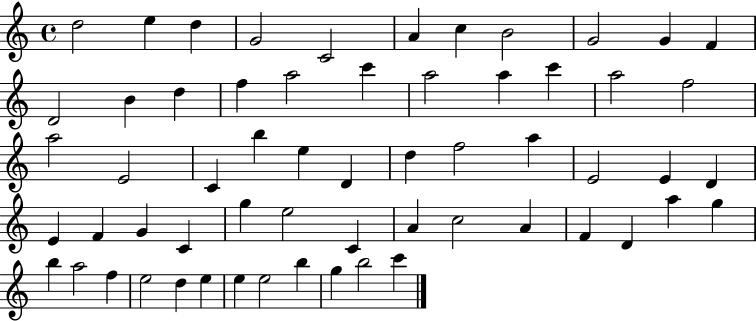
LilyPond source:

{
  \clef treble
  \time 4/4
  \defaultTimeSignature
  \key c \major
  d''2 e''4 d''4 | g'2 c'2 | a'4 c''4 b'2 | g'2 g'4 f'4 | \break d'2 b'4 d''4 | f''4 a''2 c'''4 | a''2 a''4 c'''4 | a''2 f''2 | \break a''2 e'2 | c'4 b''4 e''4 d'4 | d''4 f''2 a''4 | e'2 e'4 d'4 | \break e'4 f'4 g'4 c'4 | g''4 e''2 c'4 | a'4 c''2 a'4 | f'4 d'4 a''4 g''4 | \break b''4 a''2 f''4 | e''2 d''4 e''4 | e''4 e''2 b''4 | g''4 b''2 c'''4 | \break \bar "|."
}